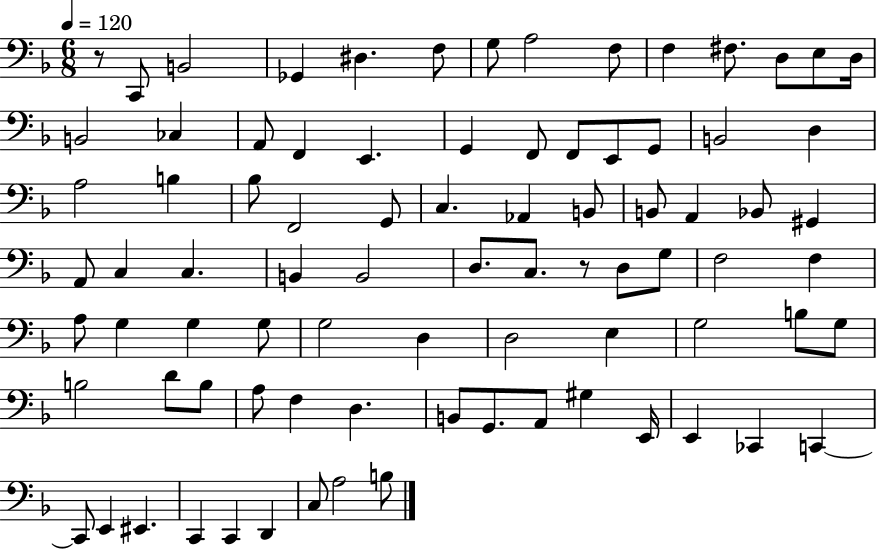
{
  \clef bass
  \numericTimeSignature
  \time 6/8
  \key f \major
  \tempo 4 = 120
  r8 c,8 b,2 | ges,4 dis4. f8 | g8 a2 f8 | f4 fis8. d8 e8 d16 | \break b,2 ces4 | a,8 f,4 e,4. | g,4 f,8 f,8 e,8 g,8 | b,2 d4 | \break a2 b4 | bes8 f,2 g,8 | c4. aes,4 b,8 | b,8 a,4 bes,8 gis,4 | \break a,8 c4 c4. | b,4 b,2 | d8. c8. r8 d8 g8 | f2 f4 | \break a8 g4 g4 g8 | g2 d4 | d2 e4 | g2 b8 g8 | \break b2 d'8 b8 | a8 f4 d4. | b,8 g,8. a,8 gis4 e,16 | e,4 ces,4 c,4~ | \break c,8 e,4 eis,4. | c,4 c,4 d,4 | c8 a2 b8 | \bar "|."
}